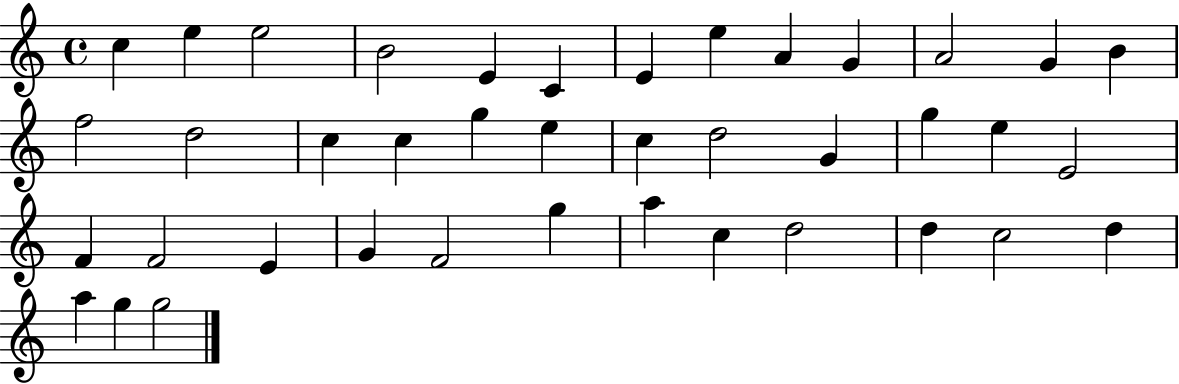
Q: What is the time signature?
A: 4/4